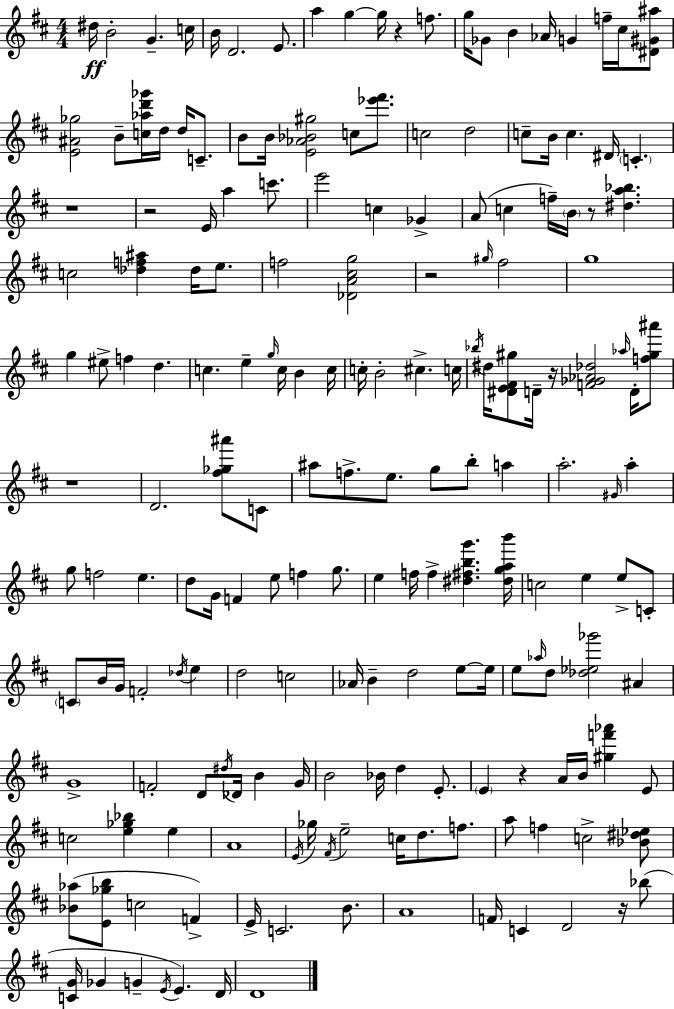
X:1
T:
M:4/4
L:1/8
K:D
!ff!^d/2 .B4 !tenuto!G3 =c/2 | B/2 D6 E3/2 | a2 g2- g/2 z2 =f3/2 | g/2 _G B2 _A/2 =G2 !tenuto!=f/2 c/2 [^D^G^a] |
[E^A_g]4 !tenuto!B [=c_ad'_g']/2 d/2 d/2 !tenuto!=C3/2 | B B/2 [E_A_B^g]4 =c [_e'f']3/2 | =c4 d4 | !tenuto!=c B/2 =c3 ^D/2 .=C3 |
z8 | z4 E/2 a2 =c'3/2 | e'4 =c2 !accent!_G2 | (A =c2 !tenuto!=f/2) B/2 z [^da_b]3 |
=c4 [_d=f^a]2 _d/2 e3/2 | =f4 [_DAcg]4 | z4 {^g/2} f4 | g8 |
g2 !accent!^e =f2 d3 | =c3 !tenuto!e2 {g/2} =c/2 B2 =c/2 | .=c/2 .B4 !accent!^c3 =c/2 | {/_b/2} ^d/2 [^DEF^g] !tenuto!=D/2 z/2 [=F_G_A_d]4 {_a/2} .=D/2 [=f^g^a'] |
z8 | D6 [f_g^a'] =C | ^a !accent!=f3/2 e3/2 g .b =a2 | .a6 {^G/2} .a2 |
g =f4 e3 | d G/2 =F2 e =f2 g3/2 | e2 =f/2 !accent!=f2 [^d^fbg']3 [^dgab']/2 | =c4 e2 !accent!e .=C |
=C B/2 G/2 .=F4 {/_d/2} e2 | d4 =c4 | _A/2 !tenuto!B2 d4 e- e/2 | e {_a/2} d [_d_e_g']4 ^A2 |
!accent!G8 | .=F4 D {/^d/2} _D/2 B2 G/2 | B4 _B/2 d2 .E3/2 | E2 z2 A/2 B/2 [^g=f'_a']2 E |
=c4 [e_g_b]2 e2 | A8 | {/E/2} _g/2 {/F/2} !tenuto!e4 =c/2 d3/2 =f3/2 | a =f2 !accent!=c4 [_B^d_e] |
([_B_a] [E_g=b] =c4 !accent!=F2) | !accent!E/2 =C6 B3/2 | A8 | =F/2 =C2 D4 z/2 (_b |
[=CG]/2 _G2 !tenuto!=G2 {/E/2} E3) D/2 | D8 |]